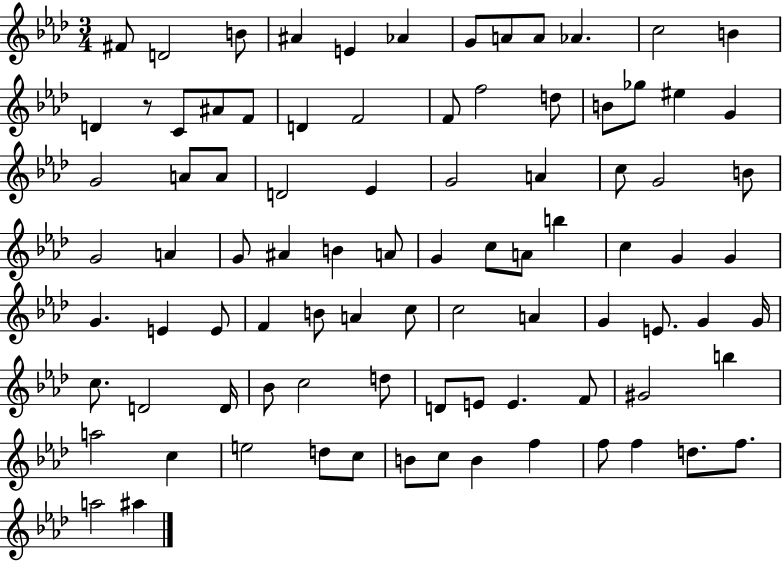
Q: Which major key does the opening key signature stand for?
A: Ab major